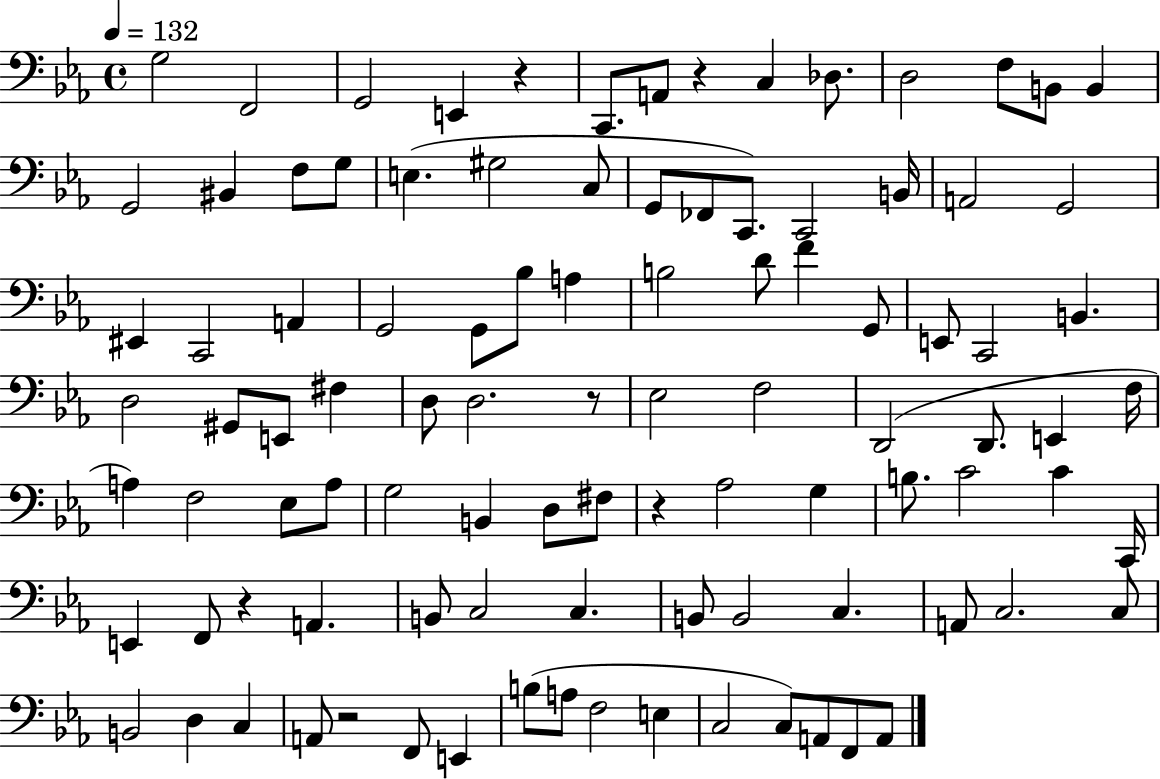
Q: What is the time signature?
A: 4/4